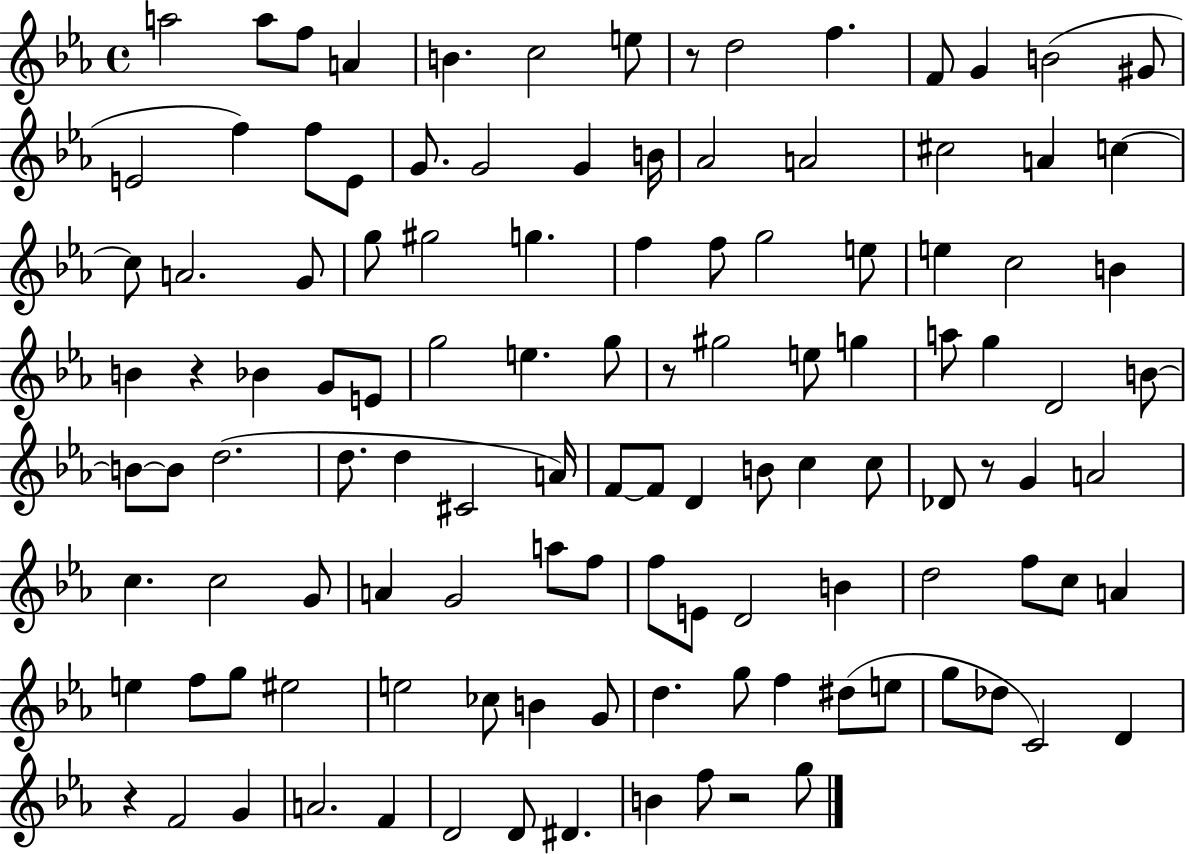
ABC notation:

X:1
T:
M:C
L:1/8
K:Eb
=a4 =a f =A2 | =B3 c4 =e | z d4 f3 | F G2 (=B4 ^G |
=E4 f2) f =E | G3/2 G4 G2 =B/2 | A4 =A4 | ^c4 =A2 =c2- |
c =A6 G | g ^g4 =g3 | f2 f g4 =e | =e2 c4 =B2 |
=B2 z2 _B2 G =E | g4 =e3 g | z ^g4 =e =g2 | =a g2 D4 =B- |
=B- =B (d6 | d3/2 d2 ^C4 =A/2) | F- F D2 =B c2 c | _D z G2 =A4 |
c3 c4 G | =A2 G4 =a f | f =E D4 =B2 | d4 f c =A2 |
=e2 f g ^e4 | =e4 _c =B2 G | d3 g f2 (^d =e | g _d C4) =D2 |
z2 F4 G2 | =A6 F2 | D4 D ^D3 | =B2 f z4 g |]